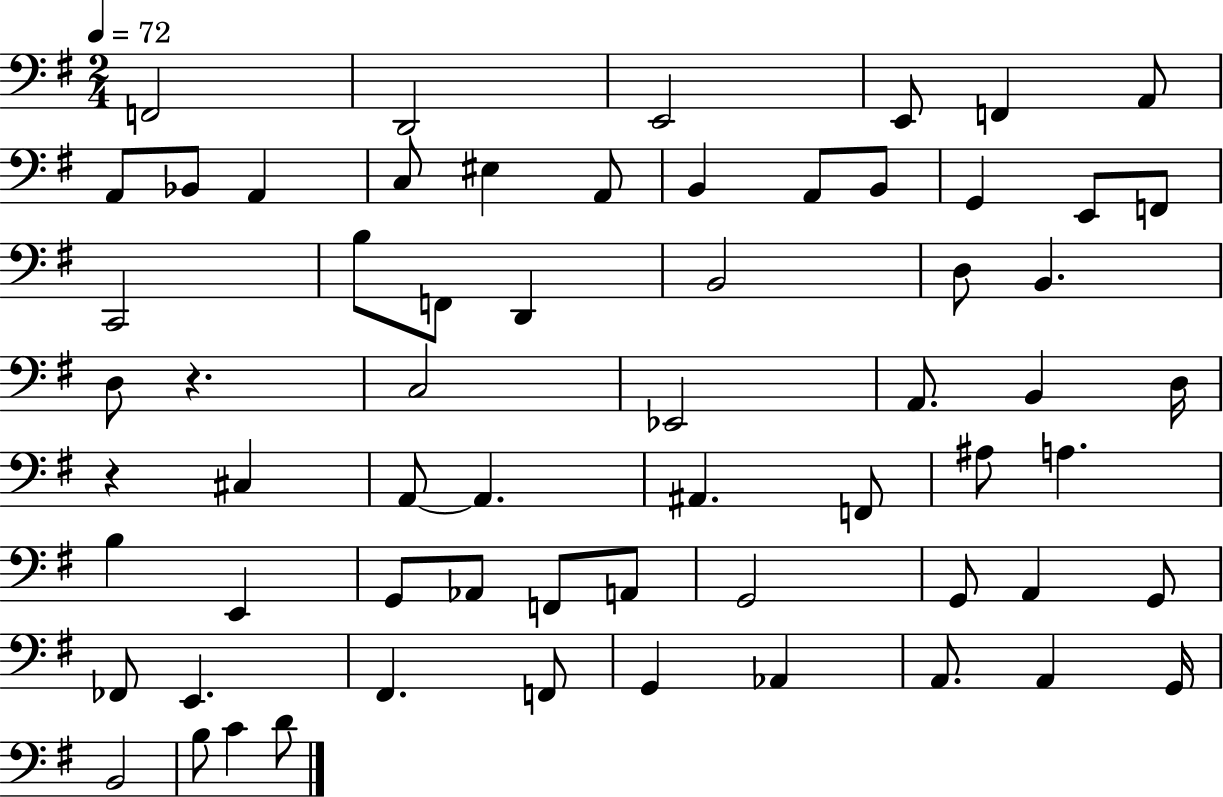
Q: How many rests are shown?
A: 2